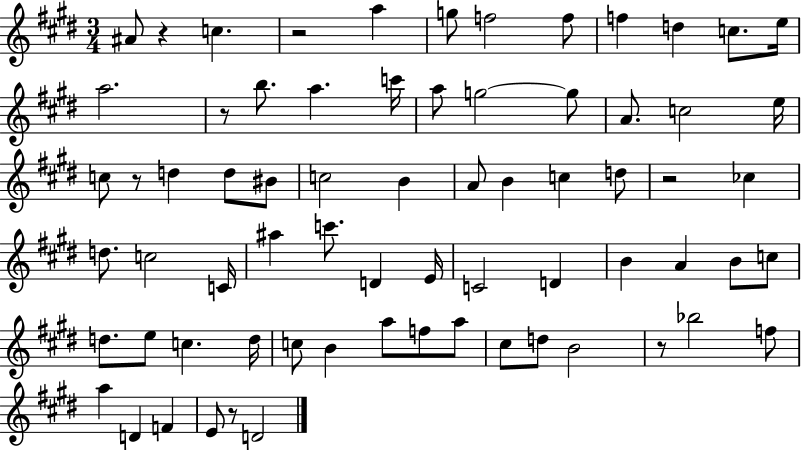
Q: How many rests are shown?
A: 7